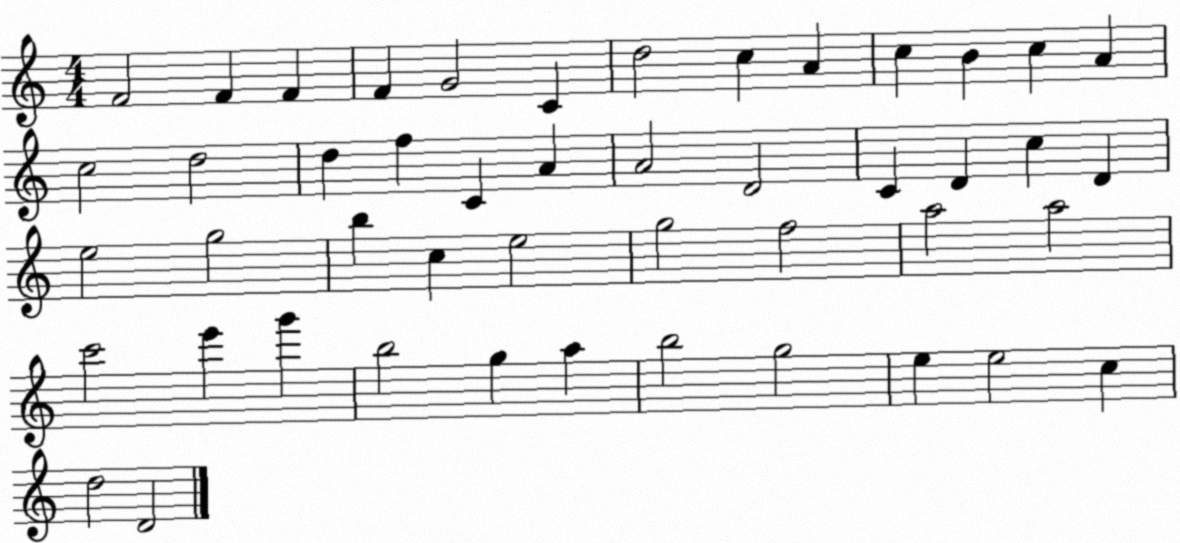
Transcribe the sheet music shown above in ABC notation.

X:1
T:
M:4/4
L:1/8
K:C
F4 F2 F2 | F2 G4 C2 | d4 c2 A2 | c2 B2 c2 A2 |
c4 d4 | d2 f2 C2 A2 | A4 D4 | C2 D2 c2 D2 |
e4 g4 | b2 c2 e4 | g4 f4 | a4 a4 |
c'4 e'2 g'2 | b4 g2 a2 | b4 g4 | e2 e4 c2 |
d4 D4 |]